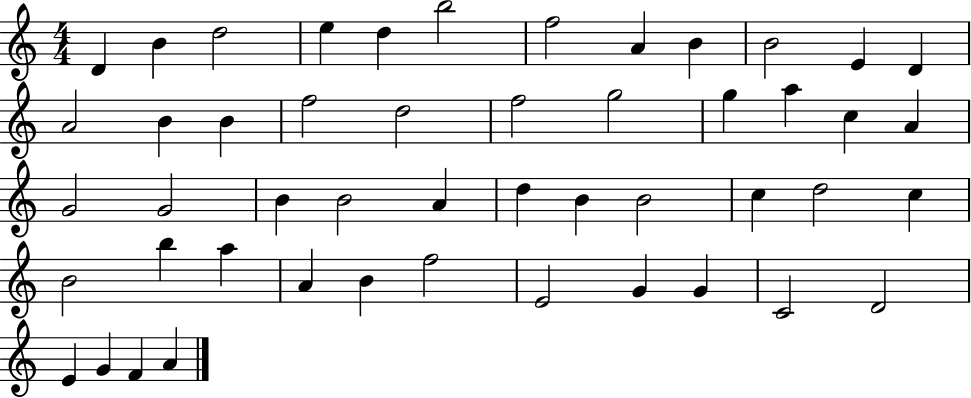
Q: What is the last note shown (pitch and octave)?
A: A4